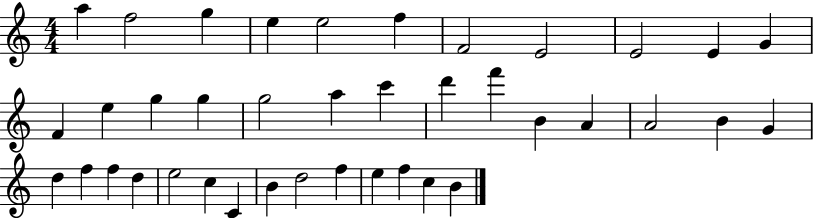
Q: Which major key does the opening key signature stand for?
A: C major